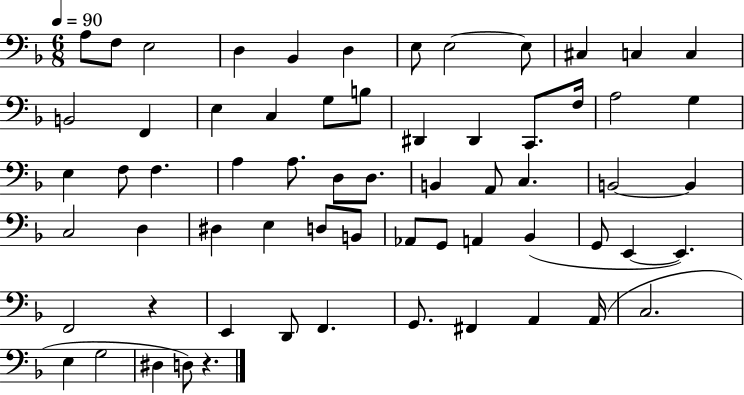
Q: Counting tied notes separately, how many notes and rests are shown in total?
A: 64